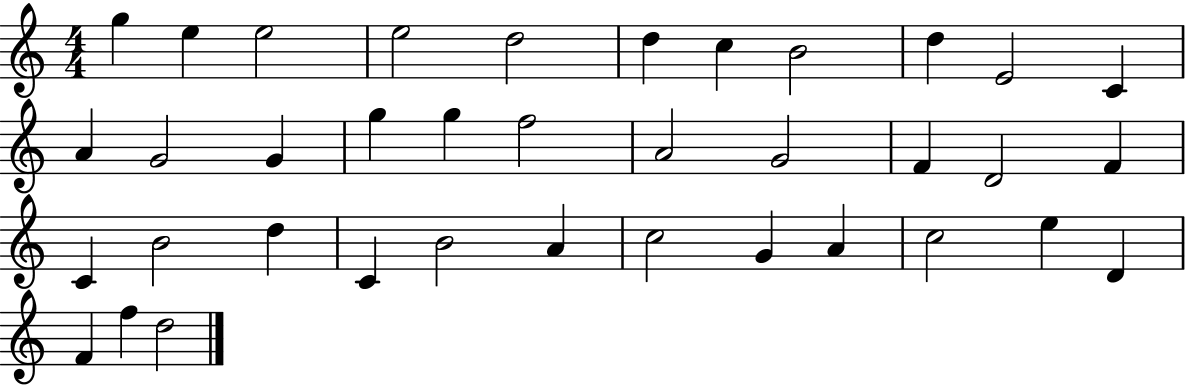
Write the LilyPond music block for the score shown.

{
  \clef treble
  \numericTimeSignature
  \time 4/4
  \key c \major
  g''4 e''4 e''2 | e''2 d''2 | d''4 c''4 b'2 | d''4 e'2 c'4 | \break a'4 g'2 g'4 | g''4 g''4 f''2 | a'2 g'2 | f'4 d'2 f'4 | \break c'4 b'2 d''4 | c'4 b'2 a'4 | c''2 g'4 a'4 | c''2 e''4 d'4 | \break f'4 f''4 d''2 | \bar "|."
}